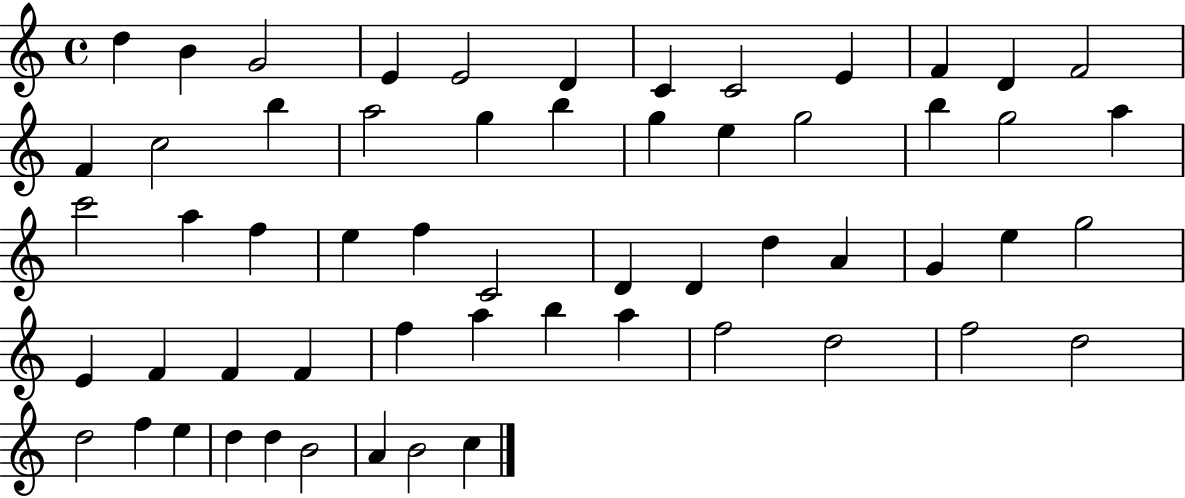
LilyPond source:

{
  \clef treble
  \time 4/4
  \defaultTimeSignature
  \key c \major
  d''4 b'4 g'2 | e'4 e'2 d'4 | c'4 c'2 e'4 | f'4 d'4 f'2 | \break f'4 c''2 b''4 | a''2 g''4 b''4 | g''4 e''4 g''2 | b''4 g''2 a''4 | \break c'''2 a''4 f''4 | e''4 f''4 c'2 | d'4 d'4 d''4 a'4 | g'4 e''4 g''2 | \break e'4 f'4 f'4 f'4 | f''4 a''4 b''4 a''4 | f''2 d''2 | f''2 d''2 | \break d''2 f''4 e''4 | d''4 d''4 b'2 | a'4 b'2 c''4 | \bar "|."
}